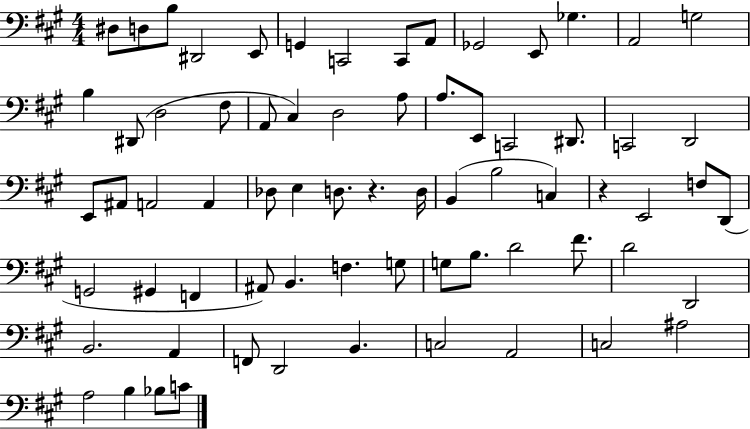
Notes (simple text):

D#3/e D3/e B3/e D#2/h E2/e G2/q C2/h C2/e A2/e Gb2/h E2/e Gb3/q. A2/h G3/h B3/q D#2/e D3/h F#3/e A2/e C#3/q D3/h A3/e A3/e. E2/e C2/h D#2/e. C2/h D2/h E2/e A#2/e A2/h A2/q Db3/e E3/q D3/e. R/q. D3/s B2/q B3/h C3/q R/q E2/h F3/e D2/e G2/h G#2/q F2/q A#2/e B2/q. F3/q. G3/e G3/e B3/e. D4/h F#4/e. D4/h D2/h B2/h. A2/q F2/e D2/h B2/q. C3/h A2/h C3/h A#3/h A3/h B3/q Bb3/e C4/e